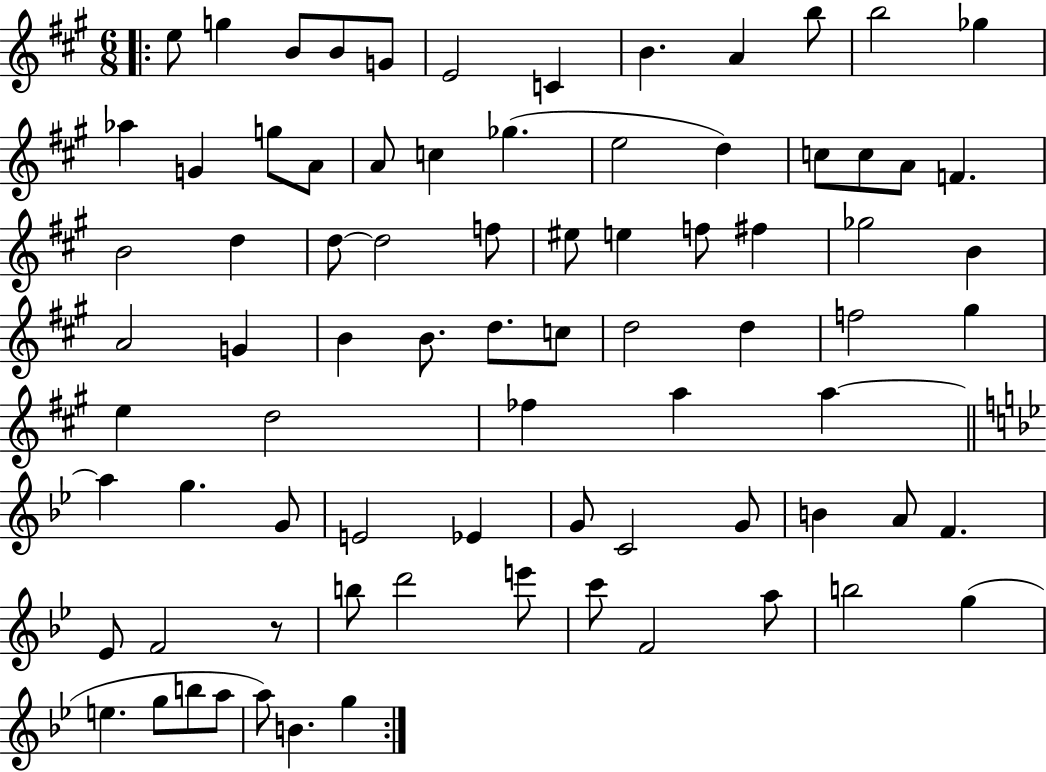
E5/e G5/q B4/e B4/e G4/e E4/h C4/q B4/q. A4/q B5/e B5/h Gb5/q Ab5/q G4/q G5/e A4/e A4/e C5/q Gb5/q. E5/h D5/q C5/e C5/e A4/e F4/q. B4/h D5/q D5/e D5/h F5/e E#5/e E5/q F5/e F#5/q Gb5/h B4/q A4/h G4/q B4/q B4/e. D5/e. C5/e D5/h D5/q F5/h G#5/q E5/q D5/h Fb5/q A5/q A5/q A5/q G5/q. G4/e E4/h Eb4/q G4/e C4/h G4/e B4/q A4/e F4/q. Eb4/e F4/h R/e B5/e D6/h E6/e C6/e F4/h A5/e B5/h G5/q E5/q. G5/e B5/e A5/e A5/e B4/q. G5/q